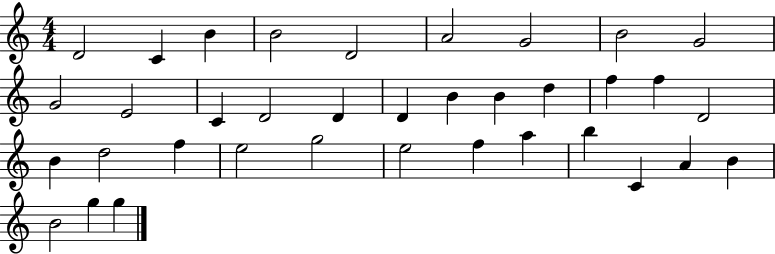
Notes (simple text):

D4/h C4/q B4/q B4/h D4/h A4/h G4/h B4/h G4/h G4/h E4/h C4/q D4/h D4/q D4/q B4/q B4/q D5/q F5/q F5/q D4/h B4/q D5/h F5/q E5/h G5/h E5/h F5/q A5/q B5/q C4/q A4/q B4/q B4/h G5/q G5/q